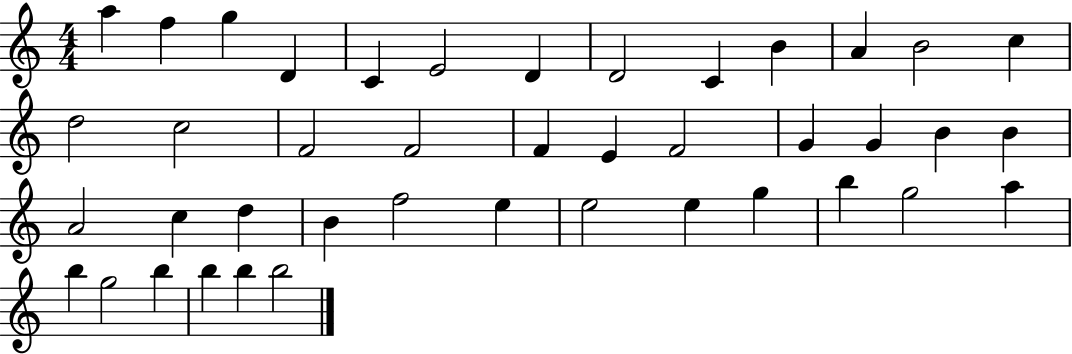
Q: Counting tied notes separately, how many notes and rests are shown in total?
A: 42